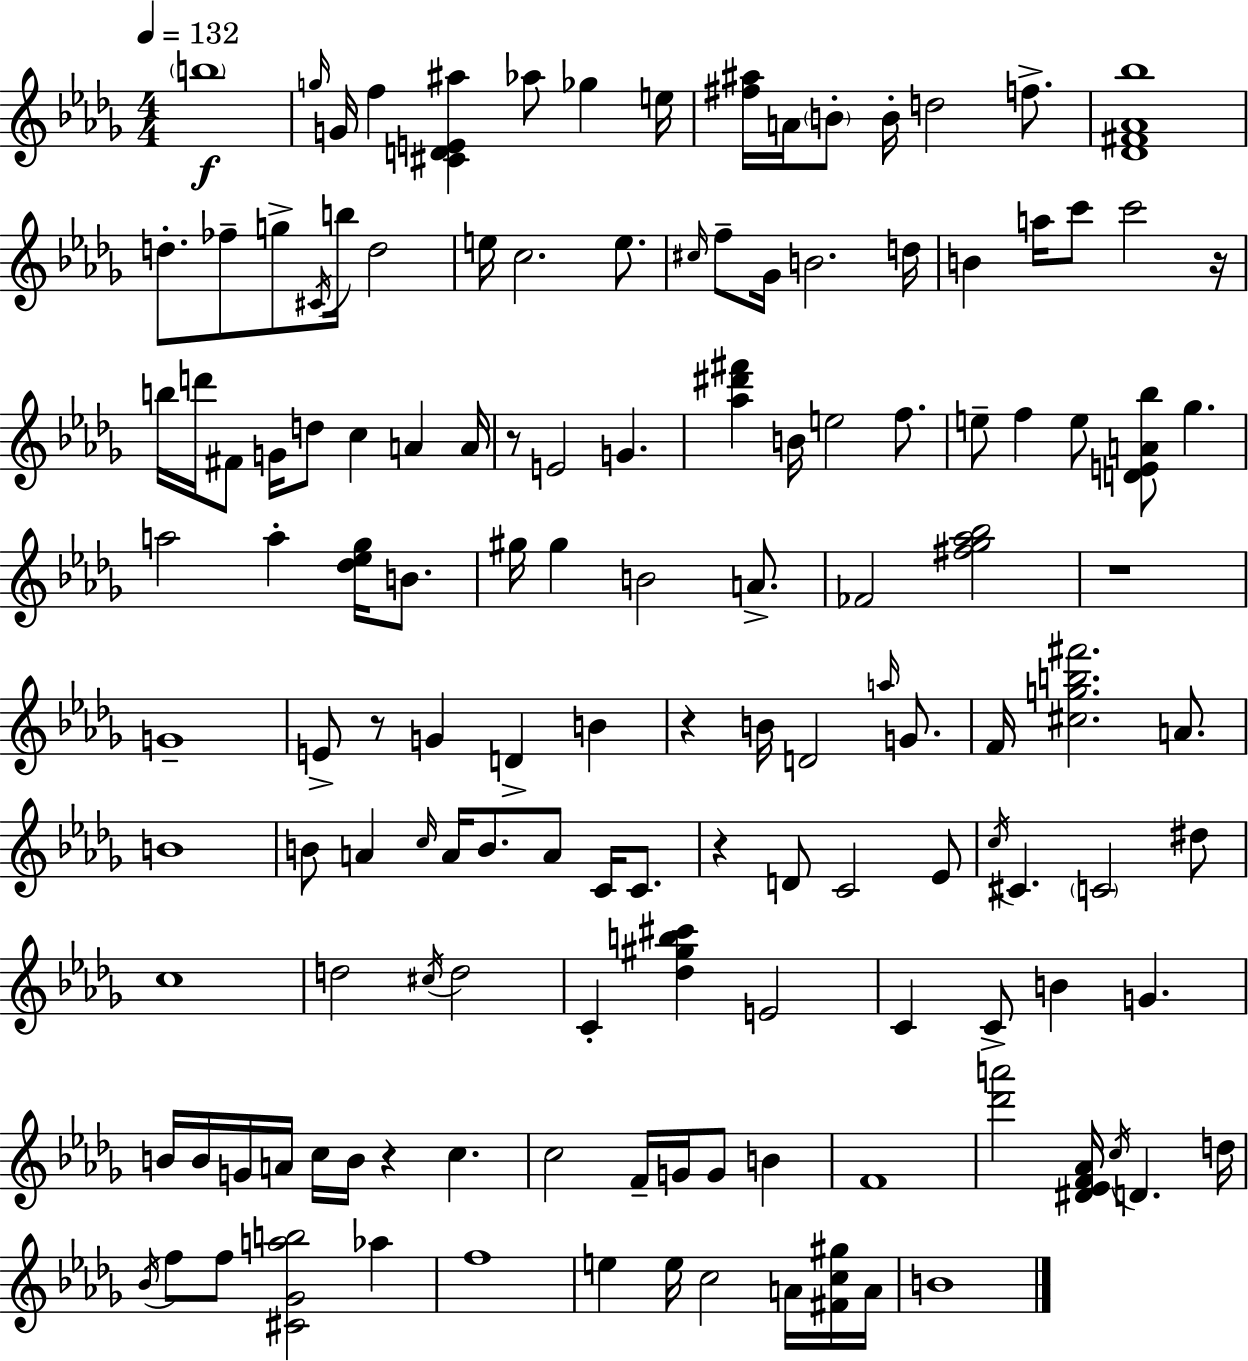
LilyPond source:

{
  \clef treble
  \numericTimeSignature
  \time 4/4
  \key bes \minor
  \tempo 4 = 132
  \parenthesize b''1\f | \grace { g''16 } g'16 f''4 <cis' d' e' ais''>4 aes''8 ges''4 e''16 | <fis'' ais''>16 a'16 \parenthesize b'8-. b'16-. d''2 f''8.-> | <des' fis' aes' bes''>1 | \break d''8.-. fes''8-- g''8-> \acciaccatura { cis'16 } b''16 d''2 | e''16 c''2. e''8. | \grace { cis''16 } f''8-- ges'16 b'2. d''16 | b'4 a''16 c'''8 c'''2 r16 | \break b''16 d'''16 fis'8 g'16 d''8 c''4 a'4 a'16 | r8 e'2 g'4. | <aes'' dis''' fis'''>4 b'16 e''2 f''8. | e''8-- f''4 e''8 <d' e' a' bes''>8 ges''4. | \break a''2 a''4-. <des'' ees'' ges''>16 b'8. | gis''16 gis''4 b'2 a'8.-> | fes'2 <fis'' ges'' aes'' bes''>2 | r1 | \break g'1-- | e'8-> r8 g'4 d'4-> b'4 | r4 b'16 d'2 \grace { a''16 } g'8. | f'16 <cis'' g'' b'' fis'''>2. a'8. | \break b'1 | b'8 a'4 \grace { c''16 } a'16 b'8. a'8 c'16 c'8. | r4 d'8 c'2 ees'8 | \acciaccatura { c''16 } cis'4. \parenthesize c'2 dis''8 | \break c''1 | d''2 \acciaccatura { cis''16 } d''2 | c'4-. <des'' gis'' b'' cis'''>4 e'2 | c'4 c'8-> b'4 g'4. | \break b'16 b'16 g'16 a'16 c''16 b'16 r4 c''4. | c''2 f'16-- g'16 g'8 b'4 | f'1 | <des''' a'''>2 <dis' ees' f' aes'>16 \acciaccatura { c''16 } d'4. d''16 | \break \acciaccatura { bes'16 } f''8 f''8 <cis' ges' a'' b''>2 aes''4 | f''1 | e''4 e''16 c''2 a'16 <fis' c'' gis''>16 a'16 | b'1 | \break \bar "|."
}